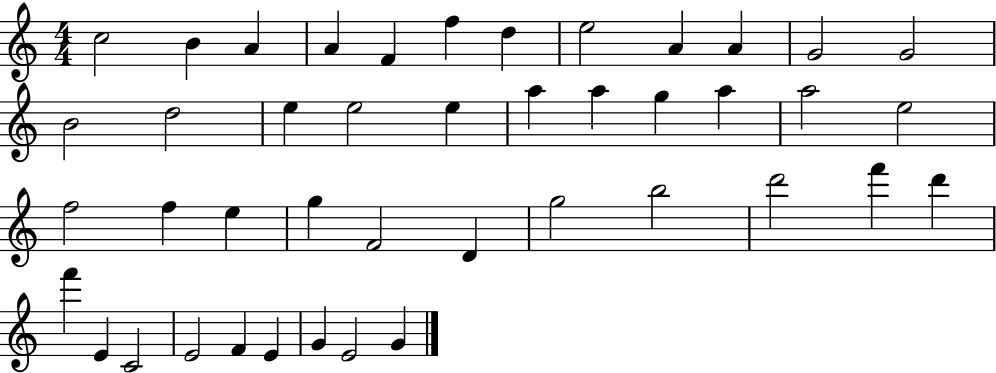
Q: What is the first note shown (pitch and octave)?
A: C5